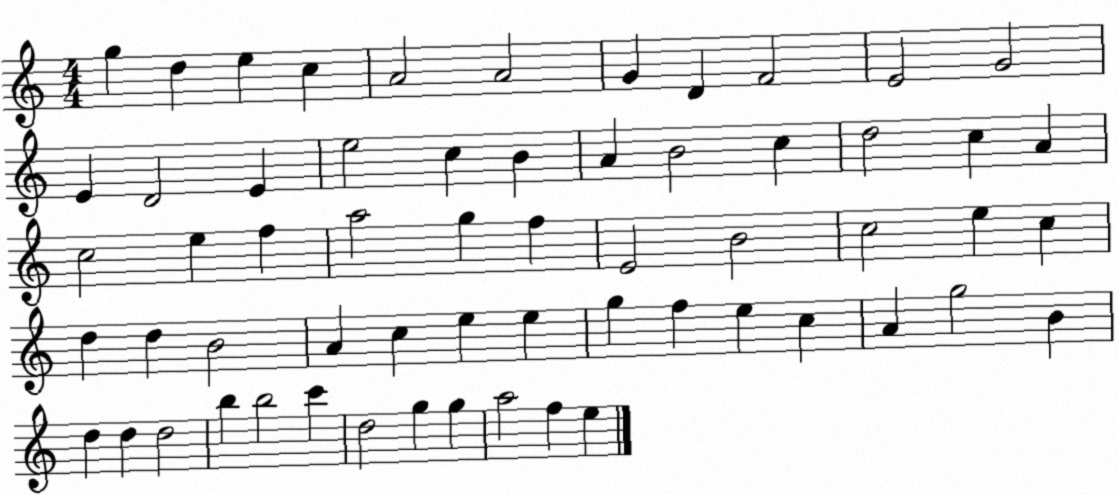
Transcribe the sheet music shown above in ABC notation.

X:1
T:
M:4/4
L:1/8
K:C
g2 d2 e2 c2 | A4 A4 | G2 D2 F4 | E4 G4 |
E2 D4 E2 | e4 c2 B2 | A2 B4 c2 | d4 c2 A2 |
c4 e2 f2 | a4 g2 f2 | E4 B4 | c4 e2 c2 |
d2 d2 B4 | A2 c2 e2 e2 | g2 f2 e2 c2 | A2 g4 B2 |
d2 d2 d4 | b2 b4 c'2 | d4 g2 g2 | a4 f2 e2 |]